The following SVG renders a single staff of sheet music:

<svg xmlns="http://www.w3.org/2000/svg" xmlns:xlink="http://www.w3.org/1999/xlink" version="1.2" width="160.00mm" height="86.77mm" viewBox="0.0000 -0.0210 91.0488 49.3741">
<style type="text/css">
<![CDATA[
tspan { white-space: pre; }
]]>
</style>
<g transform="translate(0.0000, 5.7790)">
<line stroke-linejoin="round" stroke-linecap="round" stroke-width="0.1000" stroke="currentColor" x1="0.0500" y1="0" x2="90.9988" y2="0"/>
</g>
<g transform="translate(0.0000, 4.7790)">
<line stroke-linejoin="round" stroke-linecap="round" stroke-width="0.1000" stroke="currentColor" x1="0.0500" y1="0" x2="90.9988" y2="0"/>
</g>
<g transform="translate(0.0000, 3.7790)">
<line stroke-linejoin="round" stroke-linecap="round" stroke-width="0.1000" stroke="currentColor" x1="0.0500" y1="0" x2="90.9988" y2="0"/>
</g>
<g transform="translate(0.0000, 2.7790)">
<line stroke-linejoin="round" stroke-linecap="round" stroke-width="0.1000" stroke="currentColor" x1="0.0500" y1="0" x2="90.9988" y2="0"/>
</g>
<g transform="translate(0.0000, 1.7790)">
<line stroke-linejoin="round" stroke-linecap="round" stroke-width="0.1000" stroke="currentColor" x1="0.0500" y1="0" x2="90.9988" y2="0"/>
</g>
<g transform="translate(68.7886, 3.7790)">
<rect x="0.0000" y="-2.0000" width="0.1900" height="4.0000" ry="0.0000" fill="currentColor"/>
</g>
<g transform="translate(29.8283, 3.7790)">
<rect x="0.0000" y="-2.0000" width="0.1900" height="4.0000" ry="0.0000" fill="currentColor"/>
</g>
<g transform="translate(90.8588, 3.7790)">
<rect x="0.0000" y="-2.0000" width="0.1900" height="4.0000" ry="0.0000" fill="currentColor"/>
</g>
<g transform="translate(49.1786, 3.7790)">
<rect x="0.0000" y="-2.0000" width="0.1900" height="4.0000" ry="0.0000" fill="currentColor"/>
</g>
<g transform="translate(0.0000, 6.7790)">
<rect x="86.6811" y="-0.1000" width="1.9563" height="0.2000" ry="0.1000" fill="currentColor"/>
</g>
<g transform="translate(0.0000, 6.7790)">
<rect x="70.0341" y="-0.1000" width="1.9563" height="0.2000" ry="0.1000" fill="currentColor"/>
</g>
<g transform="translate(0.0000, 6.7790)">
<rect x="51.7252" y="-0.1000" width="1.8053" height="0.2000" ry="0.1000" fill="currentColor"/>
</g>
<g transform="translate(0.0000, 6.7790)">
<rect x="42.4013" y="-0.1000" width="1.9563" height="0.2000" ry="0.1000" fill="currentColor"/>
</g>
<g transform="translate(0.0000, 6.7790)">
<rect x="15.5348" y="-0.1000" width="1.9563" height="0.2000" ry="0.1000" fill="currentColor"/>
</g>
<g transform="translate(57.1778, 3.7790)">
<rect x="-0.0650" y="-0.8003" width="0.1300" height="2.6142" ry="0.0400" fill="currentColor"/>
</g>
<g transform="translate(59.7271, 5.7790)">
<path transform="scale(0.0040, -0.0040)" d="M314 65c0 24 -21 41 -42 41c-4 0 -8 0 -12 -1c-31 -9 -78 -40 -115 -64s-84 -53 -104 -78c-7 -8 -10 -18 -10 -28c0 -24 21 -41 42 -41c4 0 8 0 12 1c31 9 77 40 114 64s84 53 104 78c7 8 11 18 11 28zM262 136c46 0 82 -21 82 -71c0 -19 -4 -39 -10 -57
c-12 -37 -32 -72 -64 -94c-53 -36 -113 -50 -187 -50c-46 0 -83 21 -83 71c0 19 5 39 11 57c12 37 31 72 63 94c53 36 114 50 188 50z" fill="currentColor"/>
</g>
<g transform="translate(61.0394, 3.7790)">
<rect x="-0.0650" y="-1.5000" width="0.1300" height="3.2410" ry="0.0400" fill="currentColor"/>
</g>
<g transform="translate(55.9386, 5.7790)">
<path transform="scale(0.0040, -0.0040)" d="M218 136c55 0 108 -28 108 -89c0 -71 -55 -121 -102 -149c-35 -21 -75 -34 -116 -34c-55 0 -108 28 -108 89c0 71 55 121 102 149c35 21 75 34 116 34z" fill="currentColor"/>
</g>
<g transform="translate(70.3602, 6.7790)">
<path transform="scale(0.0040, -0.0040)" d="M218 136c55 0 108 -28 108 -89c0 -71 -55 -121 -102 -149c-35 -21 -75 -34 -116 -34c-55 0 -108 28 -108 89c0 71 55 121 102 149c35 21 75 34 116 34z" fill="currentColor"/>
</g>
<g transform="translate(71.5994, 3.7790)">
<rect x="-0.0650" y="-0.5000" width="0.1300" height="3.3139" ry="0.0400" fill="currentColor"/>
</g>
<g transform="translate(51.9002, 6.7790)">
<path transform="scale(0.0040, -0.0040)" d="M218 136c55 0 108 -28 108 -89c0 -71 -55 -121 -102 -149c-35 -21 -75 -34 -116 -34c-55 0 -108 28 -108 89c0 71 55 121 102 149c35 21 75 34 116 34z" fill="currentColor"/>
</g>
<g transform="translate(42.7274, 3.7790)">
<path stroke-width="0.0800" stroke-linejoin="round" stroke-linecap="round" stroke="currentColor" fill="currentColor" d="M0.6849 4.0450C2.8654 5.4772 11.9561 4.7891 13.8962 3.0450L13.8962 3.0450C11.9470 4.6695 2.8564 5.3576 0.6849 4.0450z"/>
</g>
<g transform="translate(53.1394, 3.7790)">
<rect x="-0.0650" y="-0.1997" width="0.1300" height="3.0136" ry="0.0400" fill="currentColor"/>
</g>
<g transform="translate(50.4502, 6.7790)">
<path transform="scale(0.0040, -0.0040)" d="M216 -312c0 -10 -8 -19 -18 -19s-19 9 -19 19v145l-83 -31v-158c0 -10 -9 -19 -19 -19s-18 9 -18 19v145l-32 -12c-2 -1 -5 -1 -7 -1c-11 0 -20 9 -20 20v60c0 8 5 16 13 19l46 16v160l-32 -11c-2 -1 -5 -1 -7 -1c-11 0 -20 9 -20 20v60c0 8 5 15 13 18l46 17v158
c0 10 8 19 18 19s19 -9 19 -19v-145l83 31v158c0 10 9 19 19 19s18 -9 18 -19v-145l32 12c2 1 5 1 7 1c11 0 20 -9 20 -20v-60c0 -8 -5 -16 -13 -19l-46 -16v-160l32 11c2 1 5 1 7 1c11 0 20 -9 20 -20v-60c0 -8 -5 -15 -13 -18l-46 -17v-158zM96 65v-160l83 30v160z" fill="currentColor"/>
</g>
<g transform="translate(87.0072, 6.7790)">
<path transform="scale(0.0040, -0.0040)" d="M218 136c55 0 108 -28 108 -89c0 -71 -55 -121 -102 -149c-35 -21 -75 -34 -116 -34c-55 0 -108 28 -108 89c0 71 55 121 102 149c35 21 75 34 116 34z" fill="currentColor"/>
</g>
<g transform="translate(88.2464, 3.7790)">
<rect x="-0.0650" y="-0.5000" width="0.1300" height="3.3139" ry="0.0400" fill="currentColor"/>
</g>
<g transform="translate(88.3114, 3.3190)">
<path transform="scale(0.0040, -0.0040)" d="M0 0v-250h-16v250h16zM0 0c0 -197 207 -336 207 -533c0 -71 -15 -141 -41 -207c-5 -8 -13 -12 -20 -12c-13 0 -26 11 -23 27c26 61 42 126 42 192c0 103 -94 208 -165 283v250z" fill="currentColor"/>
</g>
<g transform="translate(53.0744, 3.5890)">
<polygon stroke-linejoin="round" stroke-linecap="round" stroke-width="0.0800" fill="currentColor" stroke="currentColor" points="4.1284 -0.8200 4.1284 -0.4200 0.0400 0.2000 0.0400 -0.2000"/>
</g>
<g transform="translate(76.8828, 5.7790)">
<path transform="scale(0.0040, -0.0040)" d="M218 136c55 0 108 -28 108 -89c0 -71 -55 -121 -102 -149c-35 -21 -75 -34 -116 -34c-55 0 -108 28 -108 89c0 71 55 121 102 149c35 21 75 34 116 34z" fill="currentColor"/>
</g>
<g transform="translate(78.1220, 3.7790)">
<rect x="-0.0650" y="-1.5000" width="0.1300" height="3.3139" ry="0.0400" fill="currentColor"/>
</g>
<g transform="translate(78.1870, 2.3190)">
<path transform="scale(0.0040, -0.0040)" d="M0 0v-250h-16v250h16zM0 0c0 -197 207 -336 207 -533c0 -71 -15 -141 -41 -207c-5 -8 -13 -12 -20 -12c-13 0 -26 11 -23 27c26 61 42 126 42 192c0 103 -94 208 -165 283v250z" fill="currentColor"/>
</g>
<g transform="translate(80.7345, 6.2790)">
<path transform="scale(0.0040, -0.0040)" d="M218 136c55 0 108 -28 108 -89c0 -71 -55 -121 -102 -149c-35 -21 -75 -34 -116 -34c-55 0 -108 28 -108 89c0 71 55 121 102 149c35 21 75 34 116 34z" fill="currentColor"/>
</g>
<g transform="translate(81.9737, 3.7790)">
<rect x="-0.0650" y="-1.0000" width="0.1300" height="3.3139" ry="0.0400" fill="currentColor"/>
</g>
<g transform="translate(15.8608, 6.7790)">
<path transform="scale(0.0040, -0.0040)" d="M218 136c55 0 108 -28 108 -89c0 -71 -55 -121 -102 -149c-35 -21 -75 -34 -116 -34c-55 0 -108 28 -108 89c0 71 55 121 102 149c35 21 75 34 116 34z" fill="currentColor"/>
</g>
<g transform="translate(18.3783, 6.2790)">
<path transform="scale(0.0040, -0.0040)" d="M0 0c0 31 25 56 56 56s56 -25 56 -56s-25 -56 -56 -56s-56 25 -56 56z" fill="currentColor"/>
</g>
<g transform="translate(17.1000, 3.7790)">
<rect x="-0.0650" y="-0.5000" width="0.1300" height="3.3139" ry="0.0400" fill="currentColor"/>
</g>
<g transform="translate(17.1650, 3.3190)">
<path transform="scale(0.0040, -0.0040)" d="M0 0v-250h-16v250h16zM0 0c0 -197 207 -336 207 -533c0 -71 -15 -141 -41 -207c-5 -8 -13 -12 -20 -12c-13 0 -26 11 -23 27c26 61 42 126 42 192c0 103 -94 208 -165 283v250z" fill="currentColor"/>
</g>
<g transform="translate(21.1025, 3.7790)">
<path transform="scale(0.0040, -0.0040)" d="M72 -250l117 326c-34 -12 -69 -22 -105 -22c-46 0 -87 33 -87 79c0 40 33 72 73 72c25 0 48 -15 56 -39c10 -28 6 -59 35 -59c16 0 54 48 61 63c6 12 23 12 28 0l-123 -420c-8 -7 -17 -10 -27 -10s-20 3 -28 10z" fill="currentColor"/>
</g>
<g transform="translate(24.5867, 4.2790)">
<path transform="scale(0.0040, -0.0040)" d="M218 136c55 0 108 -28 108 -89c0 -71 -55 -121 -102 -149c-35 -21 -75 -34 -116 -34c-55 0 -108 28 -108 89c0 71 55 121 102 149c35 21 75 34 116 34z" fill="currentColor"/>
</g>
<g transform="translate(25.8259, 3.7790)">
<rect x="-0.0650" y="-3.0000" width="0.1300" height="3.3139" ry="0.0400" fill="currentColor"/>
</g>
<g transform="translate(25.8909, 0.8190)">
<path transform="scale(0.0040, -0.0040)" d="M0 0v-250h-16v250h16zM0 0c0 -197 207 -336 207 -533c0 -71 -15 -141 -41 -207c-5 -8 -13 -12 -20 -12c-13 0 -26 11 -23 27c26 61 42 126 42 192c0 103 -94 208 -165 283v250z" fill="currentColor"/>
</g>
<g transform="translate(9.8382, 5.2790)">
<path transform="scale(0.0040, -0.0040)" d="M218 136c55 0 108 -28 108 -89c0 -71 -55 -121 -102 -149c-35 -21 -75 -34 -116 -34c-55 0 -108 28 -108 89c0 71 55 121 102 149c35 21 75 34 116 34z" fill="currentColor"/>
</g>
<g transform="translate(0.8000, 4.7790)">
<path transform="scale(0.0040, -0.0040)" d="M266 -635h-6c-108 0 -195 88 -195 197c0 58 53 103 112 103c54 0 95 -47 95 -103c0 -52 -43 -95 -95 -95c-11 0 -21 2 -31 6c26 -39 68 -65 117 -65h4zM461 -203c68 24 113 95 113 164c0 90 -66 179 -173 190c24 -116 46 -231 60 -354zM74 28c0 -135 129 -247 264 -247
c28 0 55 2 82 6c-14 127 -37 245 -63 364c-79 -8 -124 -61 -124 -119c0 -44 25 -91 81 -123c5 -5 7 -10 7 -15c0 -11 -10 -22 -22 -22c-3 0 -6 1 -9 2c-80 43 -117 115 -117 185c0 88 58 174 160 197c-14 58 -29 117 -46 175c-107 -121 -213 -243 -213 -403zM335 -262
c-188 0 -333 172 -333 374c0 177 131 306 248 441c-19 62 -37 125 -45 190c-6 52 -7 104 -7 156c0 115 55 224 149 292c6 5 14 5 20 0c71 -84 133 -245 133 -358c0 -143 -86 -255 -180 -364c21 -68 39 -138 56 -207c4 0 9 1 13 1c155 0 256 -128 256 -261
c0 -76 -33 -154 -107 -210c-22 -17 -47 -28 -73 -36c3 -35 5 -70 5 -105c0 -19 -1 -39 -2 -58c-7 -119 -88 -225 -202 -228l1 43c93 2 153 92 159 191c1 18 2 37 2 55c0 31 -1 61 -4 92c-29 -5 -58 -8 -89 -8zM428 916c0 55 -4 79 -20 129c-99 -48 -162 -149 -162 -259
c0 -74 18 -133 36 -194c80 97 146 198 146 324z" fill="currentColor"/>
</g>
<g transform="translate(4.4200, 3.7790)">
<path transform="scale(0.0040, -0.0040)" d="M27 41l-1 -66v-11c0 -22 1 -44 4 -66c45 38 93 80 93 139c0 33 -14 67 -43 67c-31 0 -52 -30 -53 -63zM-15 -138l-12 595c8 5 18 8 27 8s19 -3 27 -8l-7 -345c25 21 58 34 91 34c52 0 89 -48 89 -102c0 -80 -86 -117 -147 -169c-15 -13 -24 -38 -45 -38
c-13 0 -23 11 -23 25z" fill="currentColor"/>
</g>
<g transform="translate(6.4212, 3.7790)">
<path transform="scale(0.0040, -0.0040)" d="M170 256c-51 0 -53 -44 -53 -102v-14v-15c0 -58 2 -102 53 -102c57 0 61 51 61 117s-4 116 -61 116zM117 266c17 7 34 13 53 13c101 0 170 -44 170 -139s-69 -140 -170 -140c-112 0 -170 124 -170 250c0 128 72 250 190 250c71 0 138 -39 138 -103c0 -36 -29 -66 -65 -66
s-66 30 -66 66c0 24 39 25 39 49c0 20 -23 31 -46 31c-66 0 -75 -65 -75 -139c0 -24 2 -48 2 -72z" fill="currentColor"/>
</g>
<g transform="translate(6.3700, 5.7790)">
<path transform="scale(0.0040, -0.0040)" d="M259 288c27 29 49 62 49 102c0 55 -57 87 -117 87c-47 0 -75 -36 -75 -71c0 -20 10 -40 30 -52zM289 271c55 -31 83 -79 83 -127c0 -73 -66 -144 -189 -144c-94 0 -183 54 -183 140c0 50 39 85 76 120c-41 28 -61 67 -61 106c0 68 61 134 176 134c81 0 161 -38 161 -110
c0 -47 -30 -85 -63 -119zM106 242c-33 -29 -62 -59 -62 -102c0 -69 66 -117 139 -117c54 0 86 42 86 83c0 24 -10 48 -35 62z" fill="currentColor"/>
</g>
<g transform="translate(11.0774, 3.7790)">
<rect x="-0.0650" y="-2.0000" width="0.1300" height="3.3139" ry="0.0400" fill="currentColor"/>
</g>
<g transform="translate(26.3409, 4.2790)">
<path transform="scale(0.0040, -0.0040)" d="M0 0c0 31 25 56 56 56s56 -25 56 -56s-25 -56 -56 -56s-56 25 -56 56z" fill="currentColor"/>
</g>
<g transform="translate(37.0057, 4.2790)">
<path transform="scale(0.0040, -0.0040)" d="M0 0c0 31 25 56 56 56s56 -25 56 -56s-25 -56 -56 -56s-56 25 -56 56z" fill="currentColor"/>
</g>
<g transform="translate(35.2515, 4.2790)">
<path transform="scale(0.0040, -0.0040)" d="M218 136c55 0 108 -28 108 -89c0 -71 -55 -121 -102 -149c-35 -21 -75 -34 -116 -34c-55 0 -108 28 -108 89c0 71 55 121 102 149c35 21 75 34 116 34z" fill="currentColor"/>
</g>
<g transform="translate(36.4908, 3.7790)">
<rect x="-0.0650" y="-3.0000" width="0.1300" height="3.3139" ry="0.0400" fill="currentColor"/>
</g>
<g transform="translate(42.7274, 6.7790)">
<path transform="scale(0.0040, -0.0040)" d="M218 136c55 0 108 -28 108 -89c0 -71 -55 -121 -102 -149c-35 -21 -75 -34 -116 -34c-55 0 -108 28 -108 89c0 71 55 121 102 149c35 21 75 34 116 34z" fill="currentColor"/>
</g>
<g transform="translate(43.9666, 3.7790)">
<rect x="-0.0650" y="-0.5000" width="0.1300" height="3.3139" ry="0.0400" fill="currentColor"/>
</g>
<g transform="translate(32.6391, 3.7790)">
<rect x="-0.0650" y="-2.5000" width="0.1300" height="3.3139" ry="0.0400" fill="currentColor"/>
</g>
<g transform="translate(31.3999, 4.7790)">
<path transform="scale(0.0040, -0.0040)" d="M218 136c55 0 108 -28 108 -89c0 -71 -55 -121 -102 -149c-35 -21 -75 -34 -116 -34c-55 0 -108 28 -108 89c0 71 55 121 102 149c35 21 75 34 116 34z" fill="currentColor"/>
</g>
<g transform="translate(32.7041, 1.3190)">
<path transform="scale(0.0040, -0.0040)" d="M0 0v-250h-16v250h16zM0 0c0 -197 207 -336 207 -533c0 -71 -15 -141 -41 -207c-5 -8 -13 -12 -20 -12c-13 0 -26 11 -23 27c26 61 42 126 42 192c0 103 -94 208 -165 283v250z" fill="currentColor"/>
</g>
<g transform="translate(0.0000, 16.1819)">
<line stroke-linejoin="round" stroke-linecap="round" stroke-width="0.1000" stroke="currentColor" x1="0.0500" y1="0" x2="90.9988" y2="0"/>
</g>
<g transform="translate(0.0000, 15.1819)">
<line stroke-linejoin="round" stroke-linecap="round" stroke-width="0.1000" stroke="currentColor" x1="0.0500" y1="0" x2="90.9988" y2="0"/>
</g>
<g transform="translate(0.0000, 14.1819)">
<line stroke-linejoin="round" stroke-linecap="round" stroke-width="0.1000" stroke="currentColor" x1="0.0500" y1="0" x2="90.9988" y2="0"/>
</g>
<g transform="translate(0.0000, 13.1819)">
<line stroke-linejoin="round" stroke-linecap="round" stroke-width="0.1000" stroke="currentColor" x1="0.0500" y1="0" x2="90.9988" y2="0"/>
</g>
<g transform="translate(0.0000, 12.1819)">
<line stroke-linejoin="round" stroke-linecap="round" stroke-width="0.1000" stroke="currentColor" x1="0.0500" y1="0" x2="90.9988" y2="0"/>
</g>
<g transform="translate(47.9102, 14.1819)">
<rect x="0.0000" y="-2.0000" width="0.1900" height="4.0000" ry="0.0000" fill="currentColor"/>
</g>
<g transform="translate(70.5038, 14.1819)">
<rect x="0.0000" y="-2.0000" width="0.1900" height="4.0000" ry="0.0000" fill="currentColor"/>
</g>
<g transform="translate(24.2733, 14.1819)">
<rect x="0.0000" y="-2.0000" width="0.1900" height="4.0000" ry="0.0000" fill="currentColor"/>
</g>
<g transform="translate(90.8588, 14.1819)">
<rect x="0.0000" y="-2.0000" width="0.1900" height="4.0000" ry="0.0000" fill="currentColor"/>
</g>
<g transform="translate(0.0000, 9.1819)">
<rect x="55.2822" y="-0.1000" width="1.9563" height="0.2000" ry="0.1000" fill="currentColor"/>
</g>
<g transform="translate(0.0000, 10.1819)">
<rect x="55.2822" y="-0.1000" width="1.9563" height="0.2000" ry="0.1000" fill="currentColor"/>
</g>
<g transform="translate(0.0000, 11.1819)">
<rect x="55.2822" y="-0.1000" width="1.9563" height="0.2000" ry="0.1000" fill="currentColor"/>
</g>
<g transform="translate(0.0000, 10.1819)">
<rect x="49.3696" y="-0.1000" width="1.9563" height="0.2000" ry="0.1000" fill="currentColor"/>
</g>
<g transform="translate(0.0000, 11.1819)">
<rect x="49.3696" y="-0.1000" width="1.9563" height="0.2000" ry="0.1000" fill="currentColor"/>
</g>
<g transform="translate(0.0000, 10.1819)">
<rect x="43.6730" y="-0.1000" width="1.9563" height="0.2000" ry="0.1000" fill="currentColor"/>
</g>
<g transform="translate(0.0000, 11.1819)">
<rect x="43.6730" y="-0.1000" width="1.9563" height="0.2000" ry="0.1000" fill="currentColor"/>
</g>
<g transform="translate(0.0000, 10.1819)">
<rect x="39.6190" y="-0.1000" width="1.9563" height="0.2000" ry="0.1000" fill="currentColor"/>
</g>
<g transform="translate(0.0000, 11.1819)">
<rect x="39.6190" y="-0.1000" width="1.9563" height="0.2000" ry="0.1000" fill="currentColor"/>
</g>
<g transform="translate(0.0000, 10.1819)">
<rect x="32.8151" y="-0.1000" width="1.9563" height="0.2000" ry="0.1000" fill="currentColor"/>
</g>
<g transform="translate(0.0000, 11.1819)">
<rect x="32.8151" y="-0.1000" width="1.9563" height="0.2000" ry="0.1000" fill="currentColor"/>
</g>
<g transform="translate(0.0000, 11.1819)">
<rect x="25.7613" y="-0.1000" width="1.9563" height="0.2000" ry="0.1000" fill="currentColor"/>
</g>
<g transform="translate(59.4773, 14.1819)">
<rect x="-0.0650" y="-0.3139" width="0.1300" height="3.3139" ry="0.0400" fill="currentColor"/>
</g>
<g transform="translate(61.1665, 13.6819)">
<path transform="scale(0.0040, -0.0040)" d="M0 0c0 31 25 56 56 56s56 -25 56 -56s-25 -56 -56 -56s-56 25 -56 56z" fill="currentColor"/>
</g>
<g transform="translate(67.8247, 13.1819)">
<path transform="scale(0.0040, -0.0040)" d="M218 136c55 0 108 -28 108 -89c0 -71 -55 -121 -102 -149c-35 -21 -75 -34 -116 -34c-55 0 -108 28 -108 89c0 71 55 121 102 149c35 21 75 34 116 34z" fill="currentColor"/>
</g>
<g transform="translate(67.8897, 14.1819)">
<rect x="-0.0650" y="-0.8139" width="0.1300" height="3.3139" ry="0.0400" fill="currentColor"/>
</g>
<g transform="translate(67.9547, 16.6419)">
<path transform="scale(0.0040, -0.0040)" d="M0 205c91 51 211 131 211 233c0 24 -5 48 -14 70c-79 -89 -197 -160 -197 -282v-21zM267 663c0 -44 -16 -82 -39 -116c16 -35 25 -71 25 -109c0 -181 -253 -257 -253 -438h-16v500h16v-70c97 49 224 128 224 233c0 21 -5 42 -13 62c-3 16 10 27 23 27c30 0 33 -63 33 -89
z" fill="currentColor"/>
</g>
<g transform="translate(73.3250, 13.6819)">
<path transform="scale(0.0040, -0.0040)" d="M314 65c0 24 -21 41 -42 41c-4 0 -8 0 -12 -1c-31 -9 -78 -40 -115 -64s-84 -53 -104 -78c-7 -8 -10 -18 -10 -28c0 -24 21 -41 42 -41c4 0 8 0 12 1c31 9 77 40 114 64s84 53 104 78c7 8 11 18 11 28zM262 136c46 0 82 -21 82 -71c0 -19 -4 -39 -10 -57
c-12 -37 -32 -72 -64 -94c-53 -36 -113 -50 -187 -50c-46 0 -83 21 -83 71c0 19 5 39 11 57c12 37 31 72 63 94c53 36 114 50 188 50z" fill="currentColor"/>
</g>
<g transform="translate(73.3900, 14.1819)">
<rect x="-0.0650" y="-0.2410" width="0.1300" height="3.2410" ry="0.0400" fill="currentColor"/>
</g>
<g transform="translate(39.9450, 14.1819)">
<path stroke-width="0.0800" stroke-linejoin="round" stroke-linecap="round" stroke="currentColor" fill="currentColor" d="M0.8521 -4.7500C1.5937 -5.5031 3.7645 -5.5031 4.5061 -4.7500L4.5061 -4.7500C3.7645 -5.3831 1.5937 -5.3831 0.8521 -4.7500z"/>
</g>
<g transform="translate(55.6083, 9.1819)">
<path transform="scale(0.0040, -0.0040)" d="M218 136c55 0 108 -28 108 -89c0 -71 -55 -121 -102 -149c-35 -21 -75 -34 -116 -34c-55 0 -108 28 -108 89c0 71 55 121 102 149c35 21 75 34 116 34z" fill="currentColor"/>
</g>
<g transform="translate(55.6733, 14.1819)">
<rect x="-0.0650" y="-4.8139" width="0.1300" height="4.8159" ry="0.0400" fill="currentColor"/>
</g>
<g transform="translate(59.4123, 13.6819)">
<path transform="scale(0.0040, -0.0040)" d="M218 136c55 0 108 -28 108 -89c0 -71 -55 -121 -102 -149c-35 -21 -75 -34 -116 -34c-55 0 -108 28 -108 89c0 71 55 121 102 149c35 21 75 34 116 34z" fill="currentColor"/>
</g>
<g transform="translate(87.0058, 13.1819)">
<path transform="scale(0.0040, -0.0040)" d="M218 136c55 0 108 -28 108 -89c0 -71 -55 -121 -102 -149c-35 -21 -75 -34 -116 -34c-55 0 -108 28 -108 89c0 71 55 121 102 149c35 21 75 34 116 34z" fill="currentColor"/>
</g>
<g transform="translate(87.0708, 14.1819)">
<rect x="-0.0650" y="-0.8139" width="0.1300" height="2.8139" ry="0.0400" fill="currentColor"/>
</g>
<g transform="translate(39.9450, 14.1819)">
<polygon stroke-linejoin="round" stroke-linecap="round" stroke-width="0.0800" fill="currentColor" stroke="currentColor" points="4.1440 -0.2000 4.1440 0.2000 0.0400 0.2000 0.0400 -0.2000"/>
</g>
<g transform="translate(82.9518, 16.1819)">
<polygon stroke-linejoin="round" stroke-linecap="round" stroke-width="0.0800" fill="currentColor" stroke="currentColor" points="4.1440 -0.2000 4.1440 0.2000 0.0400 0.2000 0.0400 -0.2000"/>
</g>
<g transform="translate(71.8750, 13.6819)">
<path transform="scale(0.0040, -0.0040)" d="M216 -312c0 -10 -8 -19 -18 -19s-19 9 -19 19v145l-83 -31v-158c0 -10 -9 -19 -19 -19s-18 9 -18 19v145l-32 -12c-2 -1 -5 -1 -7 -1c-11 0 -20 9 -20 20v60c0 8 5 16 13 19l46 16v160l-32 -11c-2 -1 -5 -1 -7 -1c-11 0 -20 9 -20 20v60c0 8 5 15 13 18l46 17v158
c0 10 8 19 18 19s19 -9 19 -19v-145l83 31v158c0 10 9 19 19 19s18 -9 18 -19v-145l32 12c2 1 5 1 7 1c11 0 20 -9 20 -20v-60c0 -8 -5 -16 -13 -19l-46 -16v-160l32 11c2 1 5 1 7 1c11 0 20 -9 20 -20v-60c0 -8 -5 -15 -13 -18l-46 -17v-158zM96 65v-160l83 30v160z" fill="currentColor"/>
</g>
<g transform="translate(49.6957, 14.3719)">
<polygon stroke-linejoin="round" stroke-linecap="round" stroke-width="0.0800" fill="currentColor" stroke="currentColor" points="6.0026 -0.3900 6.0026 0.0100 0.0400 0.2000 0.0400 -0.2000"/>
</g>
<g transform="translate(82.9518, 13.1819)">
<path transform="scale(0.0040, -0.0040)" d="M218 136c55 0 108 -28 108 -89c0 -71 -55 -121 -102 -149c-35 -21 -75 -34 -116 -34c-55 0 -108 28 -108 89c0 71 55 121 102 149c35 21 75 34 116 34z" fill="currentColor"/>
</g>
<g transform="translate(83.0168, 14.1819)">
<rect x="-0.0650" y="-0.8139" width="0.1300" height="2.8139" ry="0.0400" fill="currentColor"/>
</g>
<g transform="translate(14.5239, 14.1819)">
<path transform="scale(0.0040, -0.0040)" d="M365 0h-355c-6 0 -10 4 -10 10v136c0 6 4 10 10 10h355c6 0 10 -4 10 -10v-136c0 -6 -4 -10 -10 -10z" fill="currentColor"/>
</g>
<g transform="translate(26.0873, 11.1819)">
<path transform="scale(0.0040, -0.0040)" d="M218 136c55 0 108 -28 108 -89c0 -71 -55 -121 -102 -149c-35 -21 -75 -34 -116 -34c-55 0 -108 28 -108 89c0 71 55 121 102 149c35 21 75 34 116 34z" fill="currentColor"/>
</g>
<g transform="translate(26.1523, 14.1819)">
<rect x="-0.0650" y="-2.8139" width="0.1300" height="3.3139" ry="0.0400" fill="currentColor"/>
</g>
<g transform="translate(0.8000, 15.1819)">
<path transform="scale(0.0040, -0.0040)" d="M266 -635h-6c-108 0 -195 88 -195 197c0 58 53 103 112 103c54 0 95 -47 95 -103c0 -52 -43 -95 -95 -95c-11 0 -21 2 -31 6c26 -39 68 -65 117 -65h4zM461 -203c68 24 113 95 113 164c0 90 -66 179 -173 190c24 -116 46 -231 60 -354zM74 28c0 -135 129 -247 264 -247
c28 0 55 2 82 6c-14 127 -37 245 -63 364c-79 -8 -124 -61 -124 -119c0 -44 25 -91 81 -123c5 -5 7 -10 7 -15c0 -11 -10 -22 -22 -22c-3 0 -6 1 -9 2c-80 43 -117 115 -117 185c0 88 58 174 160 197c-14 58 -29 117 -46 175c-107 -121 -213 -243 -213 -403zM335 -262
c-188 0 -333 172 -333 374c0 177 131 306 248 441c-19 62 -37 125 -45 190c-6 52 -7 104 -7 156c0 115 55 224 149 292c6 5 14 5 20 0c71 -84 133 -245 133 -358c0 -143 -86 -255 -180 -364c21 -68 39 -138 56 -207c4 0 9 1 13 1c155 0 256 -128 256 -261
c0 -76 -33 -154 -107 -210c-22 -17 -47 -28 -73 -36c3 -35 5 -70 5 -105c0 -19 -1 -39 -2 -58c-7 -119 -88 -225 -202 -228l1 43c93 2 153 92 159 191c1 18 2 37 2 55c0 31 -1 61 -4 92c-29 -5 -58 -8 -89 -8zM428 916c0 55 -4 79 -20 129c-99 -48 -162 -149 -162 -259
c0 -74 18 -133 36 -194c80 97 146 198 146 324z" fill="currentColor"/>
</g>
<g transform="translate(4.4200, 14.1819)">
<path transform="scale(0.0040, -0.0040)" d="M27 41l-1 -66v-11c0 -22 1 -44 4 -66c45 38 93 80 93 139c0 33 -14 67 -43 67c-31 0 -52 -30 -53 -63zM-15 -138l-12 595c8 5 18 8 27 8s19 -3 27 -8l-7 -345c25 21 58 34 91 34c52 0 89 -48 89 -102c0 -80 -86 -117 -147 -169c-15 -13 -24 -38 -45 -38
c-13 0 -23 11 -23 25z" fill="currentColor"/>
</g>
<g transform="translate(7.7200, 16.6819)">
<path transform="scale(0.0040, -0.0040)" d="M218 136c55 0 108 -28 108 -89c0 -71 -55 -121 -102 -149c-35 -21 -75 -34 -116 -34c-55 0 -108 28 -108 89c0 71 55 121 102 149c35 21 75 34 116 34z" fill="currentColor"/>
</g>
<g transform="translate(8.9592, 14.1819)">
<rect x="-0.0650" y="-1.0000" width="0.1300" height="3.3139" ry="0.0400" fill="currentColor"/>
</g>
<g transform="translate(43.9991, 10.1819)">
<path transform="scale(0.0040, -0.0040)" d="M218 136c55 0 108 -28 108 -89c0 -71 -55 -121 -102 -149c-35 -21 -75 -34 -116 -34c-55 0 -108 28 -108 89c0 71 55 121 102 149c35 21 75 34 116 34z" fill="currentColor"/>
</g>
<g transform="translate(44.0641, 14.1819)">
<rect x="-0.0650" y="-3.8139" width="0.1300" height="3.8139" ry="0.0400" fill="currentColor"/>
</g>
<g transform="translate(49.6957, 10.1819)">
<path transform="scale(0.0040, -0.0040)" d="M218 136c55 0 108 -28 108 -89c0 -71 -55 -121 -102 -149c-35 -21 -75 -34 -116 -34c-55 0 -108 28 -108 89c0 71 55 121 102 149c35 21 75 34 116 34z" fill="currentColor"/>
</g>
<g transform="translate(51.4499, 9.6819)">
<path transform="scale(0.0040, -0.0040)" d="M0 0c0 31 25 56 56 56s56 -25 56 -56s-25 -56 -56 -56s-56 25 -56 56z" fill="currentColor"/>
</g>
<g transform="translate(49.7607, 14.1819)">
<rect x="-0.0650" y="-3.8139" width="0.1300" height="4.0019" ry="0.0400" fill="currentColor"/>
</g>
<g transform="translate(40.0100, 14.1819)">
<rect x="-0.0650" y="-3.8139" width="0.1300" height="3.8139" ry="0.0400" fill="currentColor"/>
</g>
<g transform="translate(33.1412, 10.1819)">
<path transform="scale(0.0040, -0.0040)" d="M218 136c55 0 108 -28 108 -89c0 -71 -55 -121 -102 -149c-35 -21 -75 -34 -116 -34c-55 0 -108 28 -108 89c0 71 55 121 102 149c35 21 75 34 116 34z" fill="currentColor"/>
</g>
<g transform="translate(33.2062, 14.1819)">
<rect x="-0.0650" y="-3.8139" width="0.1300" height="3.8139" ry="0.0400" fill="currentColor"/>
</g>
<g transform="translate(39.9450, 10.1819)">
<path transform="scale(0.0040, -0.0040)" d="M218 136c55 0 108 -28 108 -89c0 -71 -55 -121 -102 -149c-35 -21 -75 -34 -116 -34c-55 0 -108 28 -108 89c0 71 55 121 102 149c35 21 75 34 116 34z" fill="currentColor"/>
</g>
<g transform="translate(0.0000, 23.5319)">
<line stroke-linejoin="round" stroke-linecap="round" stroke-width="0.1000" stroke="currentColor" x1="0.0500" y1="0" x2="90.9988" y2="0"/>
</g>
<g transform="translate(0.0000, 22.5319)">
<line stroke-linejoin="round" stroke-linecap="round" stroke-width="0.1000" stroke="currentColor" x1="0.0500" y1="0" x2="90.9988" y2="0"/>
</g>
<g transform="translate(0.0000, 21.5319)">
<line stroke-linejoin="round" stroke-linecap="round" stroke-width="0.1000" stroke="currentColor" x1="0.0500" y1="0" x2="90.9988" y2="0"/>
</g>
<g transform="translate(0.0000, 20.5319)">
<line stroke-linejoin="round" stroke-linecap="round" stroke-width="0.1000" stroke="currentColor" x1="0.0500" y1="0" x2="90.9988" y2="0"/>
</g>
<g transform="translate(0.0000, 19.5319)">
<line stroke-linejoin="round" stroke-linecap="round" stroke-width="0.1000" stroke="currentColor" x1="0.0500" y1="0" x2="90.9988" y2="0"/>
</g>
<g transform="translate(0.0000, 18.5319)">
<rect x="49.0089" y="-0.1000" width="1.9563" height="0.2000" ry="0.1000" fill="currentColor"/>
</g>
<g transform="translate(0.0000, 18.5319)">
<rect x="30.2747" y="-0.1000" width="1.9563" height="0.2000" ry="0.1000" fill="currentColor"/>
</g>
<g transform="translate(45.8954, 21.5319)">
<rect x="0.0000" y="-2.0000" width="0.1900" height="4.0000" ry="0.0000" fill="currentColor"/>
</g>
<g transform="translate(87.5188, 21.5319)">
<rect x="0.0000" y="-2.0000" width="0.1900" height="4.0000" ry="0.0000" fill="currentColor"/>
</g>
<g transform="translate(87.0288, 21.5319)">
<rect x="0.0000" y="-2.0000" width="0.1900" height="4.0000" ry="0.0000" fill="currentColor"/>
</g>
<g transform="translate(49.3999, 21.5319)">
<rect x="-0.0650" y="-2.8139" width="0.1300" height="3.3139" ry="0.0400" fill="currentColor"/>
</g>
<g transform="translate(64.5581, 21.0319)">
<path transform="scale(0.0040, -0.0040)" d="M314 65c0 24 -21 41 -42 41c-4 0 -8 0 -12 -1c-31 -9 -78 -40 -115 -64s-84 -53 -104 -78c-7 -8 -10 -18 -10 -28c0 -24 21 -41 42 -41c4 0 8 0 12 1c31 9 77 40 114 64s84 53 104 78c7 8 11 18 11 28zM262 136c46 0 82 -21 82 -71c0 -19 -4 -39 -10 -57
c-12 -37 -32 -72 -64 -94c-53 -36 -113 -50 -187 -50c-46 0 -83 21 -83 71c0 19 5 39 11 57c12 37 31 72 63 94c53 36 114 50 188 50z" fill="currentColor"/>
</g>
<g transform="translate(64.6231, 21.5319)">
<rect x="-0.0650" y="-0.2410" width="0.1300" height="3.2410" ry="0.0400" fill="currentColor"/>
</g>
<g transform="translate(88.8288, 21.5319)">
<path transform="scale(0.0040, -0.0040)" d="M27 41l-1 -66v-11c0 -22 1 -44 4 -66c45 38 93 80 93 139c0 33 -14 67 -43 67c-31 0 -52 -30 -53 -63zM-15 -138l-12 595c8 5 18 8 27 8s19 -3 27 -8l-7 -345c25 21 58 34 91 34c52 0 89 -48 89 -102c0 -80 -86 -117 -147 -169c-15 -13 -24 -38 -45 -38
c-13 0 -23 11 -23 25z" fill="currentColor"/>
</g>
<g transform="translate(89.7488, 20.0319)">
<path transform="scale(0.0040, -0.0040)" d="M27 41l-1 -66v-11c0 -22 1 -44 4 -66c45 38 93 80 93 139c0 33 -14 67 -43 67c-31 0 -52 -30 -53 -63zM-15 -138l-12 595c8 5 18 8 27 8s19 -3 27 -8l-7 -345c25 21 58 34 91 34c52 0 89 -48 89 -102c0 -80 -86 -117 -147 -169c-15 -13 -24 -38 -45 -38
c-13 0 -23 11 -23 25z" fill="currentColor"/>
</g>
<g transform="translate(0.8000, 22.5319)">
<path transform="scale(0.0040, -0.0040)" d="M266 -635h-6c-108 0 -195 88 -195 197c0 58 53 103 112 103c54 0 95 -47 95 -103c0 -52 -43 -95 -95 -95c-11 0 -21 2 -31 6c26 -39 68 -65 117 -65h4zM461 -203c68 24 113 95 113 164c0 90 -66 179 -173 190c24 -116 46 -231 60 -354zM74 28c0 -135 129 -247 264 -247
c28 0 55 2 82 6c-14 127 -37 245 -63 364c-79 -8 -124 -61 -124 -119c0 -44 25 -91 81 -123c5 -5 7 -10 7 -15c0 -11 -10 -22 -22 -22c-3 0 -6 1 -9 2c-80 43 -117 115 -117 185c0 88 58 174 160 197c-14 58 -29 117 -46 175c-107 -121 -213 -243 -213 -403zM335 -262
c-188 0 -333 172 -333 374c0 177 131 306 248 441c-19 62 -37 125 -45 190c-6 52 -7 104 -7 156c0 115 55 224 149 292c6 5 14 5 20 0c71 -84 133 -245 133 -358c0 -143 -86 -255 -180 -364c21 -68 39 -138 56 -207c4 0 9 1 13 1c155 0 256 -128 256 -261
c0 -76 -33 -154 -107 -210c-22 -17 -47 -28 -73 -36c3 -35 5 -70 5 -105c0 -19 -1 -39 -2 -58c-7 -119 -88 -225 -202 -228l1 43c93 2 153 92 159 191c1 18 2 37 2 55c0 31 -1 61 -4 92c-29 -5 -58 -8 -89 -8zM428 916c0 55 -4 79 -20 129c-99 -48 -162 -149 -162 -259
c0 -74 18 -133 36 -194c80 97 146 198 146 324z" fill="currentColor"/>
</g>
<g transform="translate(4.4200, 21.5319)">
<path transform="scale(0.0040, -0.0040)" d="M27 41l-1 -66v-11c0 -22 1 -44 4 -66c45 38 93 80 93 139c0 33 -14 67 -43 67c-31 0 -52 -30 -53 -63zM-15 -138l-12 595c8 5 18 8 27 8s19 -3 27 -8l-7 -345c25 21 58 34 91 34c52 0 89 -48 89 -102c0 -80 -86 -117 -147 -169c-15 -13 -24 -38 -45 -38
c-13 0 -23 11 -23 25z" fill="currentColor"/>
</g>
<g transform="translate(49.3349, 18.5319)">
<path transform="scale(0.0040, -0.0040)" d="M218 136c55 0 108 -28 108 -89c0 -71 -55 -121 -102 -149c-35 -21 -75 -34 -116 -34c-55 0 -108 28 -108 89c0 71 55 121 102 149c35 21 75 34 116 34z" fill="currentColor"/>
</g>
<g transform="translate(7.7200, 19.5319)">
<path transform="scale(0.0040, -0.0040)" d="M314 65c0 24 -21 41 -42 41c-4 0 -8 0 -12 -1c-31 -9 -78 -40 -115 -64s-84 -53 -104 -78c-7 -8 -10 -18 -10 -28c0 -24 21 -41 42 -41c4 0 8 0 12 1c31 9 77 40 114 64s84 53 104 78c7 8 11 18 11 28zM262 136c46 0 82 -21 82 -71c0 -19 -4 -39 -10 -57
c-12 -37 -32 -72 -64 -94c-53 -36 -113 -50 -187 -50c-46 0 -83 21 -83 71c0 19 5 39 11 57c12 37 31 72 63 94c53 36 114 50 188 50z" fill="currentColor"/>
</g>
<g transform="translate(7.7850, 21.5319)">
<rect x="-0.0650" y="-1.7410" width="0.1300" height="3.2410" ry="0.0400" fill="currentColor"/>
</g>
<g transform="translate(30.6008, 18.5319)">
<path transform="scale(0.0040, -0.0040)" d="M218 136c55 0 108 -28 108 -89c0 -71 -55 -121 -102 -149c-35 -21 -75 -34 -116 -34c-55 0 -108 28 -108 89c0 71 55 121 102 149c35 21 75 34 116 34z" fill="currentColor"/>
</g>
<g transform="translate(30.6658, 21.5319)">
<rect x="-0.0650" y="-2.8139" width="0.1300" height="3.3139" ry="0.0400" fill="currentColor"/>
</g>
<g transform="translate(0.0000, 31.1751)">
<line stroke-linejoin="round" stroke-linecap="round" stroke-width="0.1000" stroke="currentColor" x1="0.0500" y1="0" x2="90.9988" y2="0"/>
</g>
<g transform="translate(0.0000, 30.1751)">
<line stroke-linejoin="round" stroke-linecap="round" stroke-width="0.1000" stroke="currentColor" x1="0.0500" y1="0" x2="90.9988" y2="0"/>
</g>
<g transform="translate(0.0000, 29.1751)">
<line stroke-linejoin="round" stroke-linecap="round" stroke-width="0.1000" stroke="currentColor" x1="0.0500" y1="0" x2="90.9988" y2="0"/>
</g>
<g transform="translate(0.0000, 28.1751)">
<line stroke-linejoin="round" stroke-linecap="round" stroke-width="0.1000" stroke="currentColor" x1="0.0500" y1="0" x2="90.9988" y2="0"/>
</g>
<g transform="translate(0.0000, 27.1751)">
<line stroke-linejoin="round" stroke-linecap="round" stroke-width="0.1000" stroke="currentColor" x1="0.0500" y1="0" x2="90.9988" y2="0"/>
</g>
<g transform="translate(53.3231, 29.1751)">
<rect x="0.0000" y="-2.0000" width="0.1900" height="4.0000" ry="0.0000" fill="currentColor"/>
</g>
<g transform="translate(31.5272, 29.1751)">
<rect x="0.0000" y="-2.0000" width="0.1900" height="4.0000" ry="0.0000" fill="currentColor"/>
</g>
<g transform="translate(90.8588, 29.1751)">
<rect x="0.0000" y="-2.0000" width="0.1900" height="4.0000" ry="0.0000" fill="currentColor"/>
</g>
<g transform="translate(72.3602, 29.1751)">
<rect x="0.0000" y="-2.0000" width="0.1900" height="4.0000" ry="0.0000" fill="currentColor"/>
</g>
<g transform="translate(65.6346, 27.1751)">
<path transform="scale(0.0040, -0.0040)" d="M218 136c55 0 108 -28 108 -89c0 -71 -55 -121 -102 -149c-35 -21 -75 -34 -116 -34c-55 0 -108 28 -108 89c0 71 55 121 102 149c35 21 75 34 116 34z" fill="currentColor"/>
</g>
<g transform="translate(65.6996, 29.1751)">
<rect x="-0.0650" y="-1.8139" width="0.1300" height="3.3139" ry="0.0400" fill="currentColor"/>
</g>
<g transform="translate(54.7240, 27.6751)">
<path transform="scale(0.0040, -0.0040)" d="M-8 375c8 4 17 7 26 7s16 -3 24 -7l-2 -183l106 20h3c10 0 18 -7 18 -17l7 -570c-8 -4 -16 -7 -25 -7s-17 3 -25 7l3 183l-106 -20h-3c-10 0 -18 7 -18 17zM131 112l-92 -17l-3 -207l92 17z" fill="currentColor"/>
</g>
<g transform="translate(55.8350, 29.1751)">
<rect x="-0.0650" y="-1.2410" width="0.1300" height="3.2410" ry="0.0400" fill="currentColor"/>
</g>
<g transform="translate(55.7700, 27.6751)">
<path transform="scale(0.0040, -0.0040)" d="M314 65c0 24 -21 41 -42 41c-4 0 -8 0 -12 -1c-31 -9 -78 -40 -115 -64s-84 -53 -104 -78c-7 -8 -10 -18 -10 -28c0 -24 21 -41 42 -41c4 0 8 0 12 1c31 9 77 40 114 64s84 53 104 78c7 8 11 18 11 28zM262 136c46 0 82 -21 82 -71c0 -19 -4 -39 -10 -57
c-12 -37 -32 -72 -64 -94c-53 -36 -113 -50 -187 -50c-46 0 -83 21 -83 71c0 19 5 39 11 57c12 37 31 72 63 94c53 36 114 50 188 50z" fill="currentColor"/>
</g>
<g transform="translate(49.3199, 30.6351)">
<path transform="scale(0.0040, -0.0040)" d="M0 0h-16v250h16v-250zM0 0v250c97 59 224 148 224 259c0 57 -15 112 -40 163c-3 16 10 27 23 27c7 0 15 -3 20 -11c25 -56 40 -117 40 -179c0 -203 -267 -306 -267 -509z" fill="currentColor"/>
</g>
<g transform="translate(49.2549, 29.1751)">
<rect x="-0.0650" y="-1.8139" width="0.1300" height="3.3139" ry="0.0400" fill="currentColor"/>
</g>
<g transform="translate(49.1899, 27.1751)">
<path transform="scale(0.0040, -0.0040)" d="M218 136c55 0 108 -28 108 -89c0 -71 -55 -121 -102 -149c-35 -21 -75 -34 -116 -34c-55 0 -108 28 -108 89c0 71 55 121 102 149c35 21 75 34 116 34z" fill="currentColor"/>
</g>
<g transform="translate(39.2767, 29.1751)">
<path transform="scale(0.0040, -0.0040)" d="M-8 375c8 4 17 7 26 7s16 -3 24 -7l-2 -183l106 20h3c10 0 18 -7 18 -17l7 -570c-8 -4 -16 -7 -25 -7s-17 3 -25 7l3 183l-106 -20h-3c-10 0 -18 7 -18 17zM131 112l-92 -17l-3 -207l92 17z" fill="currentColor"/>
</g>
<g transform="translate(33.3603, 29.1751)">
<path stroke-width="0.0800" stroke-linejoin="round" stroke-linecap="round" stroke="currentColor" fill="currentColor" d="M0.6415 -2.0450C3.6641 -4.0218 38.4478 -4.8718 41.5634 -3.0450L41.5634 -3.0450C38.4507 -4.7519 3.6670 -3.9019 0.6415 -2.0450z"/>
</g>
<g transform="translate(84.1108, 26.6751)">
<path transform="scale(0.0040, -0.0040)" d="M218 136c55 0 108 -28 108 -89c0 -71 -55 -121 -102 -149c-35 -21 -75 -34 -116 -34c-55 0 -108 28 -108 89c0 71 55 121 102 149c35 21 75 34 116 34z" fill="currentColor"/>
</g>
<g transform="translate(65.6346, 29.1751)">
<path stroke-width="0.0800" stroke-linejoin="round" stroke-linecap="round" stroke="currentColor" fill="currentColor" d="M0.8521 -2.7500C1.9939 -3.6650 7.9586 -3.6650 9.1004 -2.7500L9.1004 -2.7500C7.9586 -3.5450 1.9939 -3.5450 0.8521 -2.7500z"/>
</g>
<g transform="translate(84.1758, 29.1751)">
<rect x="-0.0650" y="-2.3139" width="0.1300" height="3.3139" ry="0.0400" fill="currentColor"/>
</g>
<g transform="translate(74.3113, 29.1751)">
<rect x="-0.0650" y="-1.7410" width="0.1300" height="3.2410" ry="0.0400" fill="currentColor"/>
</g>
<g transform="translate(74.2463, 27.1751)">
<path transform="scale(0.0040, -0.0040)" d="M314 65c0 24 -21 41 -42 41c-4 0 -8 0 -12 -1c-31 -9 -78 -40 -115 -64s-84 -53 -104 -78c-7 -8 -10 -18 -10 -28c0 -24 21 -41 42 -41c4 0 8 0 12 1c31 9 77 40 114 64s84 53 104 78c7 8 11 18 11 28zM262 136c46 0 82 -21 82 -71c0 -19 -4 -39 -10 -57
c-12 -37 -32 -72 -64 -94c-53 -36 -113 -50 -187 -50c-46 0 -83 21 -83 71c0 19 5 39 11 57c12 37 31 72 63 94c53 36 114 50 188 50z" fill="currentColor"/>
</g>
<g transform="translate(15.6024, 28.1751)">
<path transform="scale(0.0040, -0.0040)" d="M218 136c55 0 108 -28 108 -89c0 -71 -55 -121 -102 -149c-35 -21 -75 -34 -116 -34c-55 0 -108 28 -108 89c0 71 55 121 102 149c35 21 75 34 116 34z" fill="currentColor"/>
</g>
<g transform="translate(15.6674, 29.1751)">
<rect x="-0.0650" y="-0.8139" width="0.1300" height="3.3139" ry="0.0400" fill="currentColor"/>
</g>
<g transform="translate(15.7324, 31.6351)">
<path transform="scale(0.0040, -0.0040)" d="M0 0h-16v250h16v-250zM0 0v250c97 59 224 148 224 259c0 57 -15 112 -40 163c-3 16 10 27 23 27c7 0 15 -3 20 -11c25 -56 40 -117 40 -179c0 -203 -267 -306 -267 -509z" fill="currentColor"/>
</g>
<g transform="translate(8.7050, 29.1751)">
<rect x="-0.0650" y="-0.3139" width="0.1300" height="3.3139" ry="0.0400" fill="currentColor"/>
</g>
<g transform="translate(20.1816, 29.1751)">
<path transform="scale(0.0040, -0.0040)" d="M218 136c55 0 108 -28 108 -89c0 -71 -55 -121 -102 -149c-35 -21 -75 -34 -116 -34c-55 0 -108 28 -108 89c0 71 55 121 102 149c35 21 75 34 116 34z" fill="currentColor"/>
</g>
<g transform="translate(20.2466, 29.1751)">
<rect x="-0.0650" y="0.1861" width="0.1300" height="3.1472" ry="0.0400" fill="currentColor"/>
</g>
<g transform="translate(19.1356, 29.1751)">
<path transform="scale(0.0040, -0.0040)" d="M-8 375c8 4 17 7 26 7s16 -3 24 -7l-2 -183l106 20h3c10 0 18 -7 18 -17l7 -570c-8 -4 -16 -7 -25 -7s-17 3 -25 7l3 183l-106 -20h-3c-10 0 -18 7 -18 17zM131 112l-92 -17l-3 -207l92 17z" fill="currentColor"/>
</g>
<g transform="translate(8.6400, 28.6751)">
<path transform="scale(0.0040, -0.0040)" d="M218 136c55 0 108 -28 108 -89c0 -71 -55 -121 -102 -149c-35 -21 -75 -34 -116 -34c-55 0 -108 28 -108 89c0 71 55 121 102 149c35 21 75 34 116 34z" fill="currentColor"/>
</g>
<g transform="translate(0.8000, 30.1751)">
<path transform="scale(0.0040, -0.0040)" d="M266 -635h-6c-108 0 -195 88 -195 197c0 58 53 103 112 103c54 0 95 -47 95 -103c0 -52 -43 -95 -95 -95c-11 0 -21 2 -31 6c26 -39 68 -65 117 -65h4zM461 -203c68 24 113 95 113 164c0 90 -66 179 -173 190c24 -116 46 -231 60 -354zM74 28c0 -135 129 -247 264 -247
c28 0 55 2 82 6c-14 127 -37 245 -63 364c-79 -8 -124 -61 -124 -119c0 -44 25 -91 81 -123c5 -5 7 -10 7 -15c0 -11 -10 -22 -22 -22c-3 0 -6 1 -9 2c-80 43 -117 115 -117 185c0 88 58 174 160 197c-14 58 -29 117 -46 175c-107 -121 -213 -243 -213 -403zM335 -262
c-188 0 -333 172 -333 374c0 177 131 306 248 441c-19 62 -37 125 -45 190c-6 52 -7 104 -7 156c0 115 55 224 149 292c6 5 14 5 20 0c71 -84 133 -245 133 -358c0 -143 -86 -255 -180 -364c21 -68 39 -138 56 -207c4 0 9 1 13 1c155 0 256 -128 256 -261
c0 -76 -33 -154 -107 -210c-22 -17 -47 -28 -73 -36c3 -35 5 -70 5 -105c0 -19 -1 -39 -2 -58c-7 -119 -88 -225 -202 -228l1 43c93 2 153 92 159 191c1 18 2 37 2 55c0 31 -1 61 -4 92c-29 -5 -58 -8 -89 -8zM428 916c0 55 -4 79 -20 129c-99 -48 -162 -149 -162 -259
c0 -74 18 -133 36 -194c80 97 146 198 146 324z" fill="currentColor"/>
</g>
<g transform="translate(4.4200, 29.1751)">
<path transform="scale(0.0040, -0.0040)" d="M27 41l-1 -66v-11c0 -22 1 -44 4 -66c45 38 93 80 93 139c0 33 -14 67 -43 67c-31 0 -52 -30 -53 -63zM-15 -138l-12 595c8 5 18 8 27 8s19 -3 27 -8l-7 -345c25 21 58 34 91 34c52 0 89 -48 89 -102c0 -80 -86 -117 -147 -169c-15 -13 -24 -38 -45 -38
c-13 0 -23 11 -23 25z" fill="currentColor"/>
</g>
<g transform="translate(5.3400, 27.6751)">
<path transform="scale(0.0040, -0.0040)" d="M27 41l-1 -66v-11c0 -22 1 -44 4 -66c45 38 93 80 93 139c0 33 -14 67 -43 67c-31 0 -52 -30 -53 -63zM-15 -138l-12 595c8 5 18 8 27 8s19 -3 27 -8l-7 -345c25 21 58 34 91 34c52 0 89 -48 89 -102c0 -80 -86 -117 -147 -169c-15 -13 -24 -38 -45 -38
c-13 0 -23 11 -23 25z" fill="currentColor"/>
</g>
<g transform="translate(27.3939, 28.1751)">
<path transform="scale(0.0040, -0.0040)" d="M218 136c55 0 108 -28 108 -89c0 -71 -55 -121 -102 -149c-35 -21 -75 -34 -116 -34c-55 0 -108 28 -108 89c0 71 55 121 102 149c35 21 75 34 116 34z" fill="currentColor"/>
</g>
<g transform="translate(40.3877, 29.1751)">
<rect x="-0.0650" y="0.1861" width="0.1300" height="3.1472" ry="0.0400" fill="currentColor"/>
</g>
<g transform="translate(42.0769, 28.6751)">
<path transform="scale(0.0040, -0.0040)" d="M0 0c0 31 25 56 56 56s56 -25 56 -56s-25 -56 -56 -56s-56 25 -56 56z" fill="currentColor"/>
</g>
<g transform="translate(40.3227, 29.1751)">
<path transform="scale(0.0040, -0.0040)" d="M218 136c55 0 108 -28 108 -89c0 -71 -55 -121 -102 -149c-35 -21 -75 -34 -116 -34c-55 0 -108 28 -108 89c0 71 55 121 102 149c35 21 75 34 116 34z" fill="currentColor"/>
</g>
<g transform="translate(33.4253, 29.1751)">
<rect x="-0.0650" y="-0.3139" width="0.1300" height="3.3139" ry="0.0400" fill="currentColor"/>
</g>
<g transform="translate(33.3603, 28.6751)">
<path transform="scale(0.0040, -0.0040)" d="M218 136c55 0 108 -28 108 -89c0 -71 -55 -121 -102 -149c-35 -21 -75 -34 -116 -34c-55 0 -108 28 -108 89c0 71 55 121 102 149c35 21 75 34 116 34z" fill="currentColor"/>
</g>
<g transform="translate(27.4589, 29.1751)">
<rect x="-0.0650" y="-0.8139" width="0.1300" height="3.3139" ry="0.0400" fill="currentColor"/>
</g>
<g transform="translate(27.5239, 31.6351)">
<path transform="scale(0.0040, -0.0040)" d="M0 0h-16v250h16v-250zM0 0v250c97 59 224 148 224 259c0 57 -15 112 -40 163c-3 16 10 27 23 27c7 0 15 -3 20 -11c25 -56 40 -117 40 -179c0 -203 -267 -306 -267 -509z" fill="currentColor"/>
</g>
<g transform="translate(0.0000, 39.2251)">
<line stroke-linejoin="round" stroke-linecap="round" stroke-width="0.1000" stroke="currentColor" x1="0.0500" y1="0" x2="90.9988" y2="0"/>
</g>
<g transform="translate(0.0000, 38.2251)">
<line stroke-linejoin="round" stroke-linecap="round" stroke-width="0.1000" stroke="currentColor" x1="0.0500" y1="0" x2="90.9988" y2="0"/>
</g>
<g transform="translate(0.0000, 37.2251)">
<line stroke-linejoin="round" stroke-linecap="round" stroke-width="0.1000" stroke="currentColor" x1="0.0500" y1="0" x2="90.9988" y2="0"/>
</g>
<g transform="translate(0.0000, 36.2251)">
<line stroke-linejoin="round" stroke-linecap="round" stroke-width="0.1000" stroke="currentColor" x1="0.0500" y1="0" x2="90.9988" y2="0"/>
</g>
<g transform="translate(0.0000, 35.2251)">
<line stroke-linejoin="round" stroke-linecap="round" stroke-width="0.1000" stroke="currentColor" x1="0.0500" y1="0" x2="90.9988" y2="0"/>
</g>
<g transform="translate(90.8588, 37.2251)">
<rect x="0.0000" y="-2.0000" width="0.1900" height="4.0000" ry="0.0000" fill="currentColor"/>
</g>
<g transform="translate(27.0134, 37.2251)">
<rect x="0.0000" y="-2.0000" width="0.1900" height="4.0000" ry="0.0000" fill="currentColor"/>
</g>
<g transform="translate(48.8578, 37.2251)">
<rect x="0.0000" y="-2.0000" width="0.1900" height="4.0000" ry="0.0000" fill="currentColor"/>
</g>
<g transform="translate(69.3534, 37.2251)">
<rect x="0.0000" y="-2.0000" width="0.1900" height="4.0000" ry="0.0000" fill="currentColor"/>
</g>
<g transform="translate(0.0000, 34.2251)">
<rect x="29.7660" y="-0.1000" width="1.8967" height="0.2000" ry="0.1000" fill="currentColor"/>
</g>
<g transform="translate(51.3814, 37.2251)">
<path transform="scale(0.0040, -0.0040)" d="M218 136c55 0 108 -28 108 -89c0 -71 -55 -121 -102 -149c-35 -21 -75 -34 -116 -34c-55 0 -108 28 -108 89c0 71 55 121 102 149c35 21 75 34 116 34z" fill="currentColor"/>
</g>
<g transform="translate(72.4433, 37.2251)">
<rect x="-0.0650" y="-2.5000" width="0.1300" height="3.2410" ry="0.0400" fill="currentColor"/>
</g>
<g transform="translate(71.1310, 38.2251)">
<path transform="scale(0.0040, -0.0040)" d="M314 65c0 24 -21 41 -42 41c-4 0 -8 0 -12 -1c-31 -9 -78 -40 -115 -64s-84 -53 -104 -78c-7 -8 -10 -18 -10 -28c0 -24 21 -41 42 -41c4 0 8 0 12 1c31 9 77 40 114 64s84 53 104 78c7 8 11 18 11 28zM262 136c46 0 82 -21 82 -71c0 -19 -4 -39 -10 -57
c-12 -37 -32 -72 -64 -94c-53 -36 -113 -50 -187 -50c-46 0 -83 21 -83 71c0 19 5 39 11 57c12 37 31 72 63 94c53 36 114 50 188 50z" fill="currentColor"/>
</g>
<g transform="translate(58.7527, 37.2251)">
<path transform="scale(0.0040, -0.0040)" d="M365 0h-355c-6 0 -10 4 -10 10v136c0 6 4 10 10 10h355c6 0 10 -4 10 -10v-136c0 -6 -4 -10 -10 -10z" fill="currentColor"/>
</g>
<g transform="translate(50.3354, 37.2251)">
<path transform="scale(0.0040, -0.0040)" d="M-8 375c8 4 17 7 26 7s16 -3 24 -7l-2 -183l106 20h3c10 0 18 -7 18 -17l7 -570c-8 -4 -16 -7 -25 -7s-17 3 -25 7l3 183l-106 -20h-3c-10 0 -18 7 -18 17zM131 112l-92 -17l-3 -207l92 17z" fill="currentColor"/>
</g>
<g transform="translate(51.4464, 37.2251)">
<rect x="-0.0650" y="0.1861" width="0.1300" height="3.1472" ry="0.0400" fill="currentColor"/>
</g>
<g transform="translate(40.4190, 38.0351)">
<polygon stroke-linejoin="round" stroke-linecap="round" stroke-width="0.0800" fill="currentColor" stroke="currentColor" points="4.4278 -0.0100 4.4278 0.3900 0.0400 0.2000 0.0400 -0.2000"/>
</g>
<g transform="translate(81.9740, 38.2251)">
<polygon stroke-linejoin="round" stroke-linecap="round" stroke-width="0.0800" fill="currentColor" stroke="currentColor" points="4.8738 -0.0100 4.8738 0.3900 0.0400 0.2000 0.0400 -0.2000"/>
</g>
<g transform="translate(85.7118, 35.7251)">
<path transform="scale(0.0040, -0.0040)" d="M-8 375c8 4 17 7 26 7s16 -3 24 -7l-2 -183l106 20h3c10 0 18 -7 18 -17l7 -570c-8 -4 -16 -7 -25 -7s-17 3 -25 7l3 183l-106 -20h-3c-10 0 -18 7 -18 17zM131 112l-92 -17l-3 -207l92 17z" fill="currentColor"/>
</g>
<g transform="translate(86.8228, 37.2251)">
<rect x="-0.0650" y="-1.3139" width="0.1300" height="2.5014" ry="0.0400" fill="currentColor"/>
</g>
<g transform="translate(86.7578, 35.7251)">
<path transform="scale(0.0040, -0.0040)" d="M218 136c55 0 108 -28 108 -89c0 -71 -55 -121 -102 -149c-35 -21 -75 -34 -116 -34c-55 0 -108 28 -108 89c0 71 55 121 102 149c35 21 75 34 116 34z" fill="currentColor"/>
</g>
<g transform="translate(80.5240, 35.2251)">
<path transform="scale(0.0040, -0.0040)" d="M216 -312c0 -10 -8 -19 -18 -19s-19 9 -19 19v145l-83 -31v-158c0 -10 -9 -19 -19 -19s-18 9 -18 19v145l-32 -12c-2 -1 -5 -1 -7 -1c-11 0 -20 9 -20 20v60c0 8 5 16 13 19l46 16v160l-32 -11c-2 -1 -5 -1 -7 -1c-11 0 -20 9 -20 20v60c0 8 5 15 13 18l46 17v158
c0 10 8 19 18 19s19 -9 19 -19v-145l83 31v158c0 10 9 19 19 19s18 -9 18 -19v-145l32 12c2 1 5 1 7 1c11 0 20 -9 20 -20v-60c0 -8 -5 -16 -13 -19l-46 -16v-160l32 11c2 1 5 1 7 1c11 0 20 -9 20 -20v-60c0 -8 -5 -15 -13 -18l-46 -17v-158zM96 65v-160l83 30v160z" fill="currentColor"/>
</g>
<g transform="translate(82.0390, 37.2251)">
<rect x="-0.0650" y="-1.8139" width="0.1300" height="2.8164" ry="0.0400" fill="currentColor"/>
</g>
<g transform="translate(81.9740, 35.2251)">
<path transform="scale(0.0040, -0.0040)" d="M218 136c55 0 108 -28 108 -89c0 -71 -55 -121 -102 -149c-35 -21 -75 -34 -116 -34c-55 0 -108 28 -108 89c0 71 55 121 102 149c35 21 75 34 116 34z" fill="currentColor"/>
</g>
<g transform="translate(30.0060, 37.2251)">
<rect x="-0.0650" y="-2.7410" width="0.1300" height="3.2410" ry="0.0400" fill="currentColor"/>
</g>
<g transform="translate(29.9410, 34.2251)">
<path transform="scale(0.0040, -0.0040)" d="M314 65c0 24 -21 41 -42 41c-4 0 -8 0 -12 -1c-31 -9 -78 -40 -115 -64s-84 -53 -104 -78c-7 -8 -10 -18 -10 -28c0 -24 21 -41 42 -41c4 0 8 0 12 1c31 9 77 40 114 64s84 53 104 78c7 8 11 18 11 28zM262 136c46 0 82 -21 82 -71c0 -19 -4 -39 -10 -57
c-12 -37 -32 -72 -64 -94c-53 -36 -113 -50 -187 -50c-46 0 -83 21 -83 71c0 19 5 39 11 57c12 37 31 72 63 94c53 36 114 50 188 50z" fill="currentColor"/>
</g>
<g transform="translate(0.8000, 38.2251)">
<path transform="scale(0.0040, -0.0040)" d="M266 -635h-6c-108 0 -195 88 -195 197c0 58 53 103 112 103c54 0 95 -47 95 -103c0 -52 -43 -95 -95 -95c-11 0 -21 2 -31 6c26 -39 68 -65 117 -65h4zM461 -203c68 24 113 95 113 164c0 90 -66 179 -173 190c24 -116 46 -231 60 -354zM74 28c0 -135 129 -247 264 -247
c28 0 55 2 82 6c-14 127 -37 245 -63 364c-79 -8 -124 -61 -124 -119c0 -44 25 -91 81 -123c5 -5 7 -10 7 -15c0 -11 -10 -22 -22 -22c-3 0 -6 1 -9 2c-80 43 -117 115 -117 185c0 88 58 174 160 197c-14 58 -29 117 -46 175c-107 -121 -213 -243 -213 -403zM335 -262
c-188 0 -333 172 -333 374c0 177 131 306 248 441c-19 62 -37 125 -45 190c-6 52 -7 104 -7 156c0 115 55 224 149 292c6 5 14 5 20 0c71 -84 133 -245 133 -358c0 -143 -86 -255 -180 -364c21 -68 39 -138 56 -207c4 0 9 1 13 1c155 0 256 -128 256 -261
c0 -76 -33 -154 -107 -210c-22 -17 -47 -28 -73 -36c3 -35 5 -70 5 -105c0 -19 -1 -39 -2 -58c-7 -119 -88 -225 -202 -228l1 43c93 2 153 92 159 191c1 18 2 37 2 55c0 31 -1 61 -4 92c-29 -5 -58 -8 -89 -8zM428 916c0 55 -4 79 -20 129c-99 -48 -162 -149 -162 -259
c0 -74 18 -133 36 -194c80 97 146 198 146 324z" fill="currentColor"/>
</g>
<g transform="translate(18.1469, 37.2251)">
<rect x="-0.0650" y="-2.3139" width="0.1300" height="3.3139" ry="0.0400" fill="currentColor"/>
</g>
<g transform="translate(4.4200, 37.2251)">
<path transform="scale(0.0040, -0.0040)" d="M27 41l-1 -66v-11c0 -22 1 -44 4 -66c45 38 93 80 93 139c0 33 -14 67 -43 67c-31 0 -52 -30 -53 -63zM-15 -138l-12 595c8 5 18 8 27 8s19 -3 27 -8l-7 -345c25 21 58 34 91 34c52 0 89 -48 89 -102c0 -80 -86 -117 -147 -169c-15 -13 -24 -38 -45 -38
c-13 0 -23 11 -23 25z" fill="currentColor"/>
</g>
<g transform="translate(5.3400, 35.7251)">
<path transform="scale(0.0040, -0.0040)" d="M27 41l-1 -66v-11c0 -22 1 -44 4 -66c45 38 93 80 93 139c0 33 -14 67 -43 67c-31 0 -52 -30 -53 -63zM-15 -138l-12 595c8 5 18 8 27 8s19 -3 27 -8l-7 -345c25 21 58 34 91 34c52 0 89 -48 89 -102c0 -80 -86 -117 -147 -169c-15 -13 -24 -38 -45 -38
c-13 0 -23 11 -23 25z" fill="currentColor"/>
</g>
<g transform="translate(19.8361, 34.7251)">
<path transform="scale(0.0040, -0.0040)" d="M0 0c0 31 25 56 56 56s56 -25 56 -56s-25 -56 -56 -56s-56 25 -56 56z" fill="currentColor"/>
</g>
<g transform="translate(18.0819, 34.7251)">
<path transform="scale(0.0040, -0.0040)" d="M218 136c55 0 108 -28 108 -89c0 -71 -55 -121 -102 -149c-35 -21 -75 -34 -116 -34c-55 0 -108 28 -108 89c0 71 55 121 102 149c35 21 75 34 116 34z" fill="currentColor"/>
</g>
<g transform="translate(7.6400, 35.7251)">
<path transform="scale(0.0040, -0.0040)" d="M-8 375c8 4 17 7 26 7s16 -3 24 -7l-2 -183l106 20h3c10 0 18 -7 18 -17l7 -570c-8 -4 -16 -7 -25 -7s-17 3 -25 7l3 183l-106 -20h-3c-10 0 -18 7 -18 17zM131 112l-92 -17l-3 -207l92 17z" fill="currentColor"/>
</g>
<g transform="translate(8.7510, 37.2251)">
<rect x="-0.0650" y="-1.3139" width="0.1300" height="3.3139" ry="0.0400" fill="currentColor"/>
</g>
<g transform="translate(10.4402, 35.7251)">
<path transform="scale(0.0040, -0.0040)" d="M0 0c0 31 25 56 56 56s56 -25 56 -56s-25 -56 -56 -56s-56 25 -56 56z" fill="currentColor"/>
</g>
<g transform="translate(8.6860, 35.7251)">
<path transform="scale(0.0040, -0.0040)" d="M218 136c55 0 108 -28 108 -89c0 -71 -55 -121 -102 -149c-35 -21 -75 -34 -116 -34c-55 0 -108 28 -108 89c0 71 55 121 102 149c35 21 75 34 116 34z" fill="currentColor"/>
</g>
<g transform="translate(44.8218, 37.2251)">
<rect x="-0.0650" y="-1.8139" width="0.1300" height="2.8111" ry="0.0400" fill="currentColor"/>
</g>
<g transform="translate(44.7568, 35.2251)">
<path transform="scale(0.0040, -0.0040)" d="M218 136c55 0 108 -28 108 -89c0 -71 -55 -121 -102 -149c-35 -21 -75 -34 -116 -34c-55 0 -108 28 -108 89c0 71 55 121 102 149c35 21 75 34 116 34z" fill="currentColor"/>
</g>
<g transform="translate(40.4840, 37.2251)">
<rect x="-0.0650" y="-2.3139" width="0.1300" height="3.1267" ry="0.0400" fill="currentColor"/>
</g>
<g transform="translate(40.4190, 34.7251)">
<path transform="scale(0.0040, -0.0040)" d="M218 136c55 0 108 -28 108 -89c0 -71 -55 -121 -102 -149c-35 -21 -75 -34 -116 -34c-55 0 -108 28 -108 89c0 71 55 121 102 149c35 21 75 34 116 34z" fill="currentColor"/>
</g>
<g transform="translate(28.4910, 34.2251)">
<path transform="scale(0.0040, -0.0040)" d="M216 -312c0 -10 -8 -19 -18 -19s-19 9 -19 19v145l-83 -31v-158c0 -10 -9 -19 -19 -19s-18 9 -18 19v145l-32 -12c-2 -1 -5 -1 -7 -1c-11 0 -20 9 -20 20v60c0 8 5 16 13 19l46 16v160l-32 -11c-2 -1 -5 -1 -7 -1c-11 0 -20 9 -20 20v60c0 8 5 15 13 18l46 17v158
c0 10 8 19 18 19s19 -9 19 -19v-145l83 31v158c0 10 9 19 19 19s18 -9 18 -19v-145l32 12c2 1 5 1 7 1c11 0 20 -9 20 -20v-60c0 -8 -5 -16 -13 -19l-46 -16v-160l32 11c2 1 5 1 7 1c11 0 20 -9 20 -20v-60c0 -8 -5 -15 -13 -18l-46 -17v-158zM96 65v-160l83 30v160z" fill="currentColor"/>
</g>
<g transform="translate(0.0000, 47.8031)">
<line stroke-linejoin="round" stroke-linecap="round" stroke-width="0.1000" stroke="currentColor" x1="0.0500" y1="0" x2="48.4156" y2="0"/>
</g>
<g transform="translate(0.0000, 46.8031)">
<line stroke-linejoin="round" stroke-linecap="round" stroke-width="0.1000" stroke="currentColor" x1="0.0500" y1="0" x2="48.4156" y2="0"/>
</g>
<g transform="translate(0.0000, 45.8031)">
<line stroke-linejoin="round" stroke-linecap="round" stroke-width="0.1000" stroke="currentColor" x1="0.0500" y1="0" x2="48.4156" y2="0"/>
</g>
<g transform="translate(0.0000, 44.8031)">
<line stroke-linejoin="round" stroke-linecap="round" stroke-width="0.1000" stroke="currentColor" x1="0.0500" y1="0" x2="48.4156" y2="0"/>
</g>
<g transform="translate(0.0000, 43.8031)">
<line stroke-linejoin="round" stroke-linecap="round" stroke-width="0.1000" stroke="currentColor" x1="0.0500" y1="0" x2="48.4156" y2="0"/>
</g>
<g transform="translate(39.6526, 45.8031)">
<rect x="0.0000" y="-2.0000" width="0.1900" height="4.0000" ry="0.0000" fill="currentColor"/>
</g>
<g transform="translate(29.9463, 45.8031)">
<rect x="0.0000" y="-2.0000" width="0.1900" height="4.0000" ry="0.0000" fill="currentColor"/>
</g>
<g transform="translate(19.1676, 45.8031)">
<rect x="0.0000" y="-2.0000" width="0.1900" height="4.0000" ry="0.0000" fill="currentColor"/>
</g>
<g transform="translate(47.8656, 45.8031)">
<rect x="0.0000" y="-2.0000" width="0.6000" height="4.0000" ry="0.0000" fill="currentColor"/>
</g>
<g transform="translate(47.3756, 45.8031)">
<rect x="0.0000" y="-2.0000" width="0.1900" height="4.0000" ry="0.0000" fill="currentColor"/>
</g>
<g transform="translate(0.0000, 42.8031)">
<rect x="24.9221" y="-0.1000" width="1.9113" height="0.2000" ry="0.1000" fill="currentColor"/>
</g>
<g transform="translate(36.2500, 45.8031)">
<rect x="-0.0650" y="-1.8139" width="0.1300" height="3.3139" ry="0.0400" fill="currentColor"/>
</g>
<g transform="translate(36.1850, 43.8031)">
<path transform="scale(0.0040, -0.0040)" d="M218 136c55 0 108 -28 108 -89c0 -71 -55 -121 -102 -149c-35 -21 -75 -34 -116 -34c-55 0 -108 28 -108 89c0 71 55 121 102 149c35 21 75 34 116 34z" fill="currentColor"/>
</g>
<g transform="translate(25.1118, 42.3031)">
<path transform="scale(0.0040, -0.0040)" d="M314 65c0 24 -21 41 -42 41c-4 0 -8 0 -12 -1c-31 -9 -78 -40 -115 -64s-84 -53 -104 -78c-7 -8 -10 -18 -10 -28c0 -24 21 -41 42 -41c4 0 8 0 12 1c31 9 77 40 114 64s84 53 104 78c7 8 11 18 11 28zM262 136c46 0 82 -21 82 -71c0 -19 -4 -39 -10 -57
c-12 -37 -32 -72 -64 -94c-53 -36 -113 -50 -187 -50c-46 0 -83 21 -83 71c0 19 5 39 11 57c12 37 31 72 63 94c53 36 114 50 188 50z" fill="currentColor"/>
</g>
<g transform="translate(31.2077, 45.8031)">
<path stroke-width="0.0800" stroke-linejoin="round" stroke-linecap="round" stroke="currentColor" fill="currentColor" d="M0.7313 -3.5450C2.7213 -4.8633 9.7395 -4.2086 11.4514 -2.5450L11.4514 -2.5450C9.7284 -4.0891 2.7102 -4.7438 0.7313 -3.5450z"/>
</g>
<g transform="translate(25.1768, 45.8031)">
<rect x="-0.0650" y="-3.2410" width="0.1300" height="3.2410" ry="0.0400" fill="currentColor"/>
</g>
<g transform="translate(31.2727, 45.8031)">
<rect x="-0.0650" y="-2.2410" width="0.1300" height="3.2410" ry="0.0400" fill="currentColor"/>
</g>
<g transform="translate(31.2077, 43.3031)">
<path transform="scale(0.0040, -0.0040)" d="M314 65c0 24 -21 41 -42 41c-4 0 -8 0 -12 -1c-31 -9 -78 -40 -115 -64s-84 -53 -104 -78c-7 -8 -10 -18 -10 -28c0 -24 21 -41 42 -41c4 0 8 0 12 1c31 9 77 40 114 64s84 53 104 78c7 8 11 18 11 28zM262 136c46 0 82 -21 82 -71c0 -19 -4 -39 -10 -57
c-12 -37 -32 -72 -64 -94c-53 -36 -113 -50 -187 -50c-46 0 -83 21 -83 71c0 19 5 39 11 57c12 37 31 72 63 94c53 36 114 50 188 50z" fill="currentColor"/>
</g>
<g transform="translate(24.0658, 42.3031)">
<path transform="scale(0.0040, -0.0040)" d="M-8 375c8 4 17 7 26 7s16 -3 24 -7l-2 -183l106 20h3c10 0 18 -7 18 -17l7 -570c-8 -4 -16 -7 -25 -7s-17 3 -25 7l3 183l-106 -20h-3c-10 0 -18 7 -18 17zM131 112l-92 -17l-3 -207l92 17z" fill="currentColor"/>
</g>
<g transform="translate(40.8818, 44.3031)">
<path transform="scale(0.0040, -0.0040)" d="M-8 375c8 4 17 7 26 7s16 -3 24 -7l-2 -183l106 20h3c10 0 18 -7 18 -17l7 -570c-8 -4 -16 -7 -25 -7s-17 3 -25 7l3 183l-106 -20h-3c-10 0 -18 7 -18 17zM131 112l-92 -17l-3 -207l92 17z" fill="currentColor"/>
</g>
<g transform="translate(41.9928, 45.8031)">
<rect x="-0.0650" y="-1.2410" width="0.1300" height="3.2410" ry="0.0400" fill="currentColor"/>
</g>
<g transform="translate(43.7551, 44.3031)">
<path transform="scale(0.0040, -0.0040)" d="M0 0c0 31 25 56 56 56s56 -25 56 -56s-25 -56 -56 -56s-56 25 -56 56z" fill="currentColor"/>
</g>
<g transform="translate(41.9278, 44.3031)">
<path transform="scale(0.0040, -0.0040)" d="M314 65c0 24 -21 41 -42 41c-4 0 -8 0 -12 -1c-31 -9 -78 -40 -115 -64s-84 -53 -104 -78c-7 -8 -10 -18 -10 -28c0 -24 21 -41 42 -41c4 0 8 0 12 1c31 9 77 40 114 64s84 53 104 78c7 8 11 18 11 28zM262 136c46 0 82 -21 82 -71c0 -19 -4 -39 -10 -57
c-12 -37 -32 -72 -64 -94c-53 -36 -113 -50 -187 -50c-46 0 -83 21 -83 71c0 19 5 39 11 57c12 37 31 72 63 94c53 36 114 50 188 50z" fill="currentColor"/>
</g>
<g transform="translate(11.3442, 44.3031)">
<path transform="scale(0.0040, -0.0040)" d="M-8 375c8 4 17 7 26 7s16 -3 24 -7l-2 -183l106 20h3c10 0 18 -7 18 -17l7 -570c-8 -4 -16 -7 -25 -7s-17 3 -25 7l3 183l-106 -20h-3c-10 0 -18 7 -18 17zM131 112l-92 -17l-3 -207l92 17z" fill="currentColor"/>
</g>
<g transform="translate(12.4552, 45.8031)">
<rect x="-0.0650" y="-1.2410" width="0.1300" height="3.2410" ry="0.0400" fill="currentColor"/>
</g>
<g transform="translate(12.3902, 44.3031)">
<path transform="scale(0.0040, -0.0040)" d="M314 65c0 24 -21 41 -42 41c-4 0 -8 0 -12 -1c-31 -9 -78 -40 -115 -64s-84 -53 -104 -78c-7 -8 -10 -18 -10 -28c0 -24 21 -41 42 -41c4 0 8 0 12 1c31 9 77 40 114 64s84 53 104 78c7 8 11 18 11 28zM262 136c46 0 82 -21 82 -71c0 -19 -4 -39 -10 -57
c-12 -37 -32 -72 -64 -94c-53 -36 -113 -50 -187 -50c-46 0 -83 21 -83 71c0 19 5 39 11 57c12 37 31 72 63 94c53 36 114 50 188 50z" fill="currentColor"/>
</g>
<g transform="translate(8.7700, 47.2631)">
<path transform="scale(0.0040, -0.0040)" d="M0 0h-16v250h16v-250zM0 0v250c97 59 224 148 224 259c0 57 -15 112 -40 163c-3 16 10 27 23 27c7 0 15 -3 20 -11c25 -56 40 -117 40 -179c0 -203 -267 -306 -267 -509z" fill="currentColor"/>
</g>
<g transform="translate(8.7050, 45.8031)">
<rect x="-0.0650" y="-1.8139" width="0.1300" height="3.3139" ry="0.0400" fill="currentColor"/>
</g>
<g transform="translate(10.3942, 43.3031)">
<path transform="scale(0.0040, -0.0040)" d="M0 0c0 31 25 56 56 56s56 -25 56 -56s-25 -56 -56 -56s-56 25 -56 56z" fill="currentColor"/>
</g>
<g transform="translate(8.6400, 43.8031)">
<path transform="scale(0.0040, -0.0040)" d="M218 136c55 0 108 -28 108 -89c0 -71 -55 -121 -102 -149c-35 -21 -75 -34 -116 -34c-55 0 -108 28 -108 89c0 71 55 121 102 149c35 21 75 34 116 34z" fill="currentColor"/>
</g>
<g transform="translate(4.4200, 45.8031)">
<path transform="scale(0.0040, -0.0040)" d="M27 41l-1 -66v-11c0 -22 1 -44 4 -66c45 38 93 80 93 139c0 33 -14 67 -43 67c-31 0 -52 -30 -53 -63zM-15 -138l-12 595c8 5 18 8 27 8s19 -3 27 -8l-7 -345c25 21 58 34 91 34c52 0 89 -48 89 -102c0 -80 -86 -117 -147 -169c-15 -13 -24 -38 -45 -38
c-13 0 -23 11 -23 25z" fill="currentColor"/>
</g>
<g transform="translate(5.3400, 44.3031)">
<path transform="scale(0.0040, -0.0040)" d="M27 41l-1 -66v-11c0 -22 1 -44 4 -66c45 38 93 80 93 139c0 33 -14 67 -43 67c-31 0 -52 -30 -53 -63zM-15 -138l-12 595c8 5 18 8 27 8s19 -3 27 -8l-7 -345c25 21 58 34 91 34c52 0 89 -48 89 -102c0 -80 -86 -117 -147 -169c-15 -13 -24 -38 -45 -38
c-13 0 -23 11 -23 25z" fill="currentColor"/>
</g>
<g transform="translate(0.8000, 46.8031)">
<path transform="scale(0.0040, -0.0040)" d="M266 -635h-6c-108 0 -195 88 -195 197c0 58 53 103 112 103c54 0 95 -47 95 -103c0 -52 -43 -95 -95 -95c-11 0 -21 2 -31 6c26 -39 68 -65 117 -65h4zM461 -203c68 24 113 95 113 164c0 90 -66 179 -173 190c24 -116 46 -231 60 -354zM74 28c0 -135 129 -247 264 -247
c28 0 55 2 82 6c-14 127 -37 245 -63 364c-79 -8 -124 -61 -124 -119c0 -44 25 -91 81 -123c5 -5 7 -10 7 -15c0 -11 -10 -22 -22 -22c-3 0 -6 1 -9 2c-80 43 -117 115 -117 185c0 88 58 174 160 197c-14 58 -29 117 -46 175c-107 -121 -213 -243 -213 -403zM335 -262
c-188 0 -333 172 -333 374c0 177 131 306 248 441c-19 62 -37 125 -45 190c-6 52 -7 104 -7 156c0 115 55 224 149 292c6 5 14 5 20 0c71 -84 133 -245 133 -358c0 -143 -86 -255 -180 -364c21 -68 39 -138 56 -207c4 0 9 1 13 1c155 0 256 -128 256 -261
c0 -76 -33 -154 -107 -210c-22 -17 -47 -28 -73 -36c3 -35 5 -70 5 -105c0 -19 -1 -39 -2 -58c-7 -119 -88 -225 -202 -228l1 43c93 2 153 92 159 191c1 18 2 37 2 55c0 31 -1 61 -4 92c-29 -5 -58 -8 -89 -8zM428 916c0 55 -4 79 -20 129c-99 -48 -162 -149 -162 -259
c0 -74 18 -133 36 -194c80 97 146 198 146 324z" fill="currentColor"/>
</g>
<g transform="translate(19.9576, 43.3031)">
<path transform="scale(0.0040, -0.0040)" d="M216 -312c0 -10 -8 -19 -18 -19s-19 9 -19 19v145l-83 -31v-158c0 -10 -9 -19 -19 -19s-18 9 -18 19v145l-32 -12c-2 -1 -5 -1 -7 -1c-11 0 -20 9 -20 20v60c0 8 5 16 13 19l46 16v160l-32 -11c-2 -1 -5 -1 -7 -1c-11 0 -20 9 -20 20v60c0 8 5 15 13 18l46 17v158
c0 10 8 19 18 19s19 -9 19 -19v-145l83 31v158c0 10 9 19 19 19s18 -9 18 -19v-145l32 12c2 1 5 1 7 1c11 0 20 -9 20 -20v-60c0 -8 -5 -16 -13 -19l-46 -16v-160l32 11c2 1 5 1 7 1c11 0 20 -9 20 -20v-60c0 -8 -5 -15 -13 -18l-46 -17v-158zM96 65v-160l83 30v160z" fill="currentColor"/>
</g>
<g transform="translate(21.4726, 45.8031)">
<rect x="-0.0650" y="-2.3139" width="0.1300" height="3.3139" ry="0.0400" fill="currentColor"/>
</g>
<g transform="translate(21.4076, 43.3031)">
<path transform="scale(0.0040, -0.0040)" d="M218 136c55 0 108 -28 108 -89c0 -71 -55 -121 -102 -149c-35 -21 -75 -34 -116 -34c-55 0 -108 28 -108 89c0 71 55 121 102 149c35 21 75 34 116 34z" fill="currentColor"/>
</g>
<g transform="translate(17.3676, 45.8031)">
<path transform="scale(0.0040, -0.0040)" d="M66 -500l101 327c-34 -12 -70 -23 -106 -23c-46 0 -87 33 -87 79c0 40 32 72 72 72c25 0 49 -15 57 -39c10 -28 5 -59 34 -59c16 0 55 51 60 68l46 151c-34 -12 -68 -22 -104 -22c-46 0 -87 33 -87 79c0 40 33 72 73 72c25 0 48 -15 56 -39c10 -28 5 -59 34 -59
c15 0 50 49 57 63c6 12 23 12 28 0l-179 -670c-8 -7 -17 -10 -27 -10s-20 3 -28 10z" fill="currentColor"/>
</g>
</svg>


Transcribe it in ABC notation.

X:1
T:
M:6/8
L:1/8
K:F
F2 C3/2 z A3/2 | G A3 (C2 | ^C E) E4 | C2 E D2 C |
D2 z4 | a2 c'2 c'- c' | c'3/2 e' c3 d/2 | ^c4 d d |
f4 a2 | a2 c4 ||
K:Bb
c2 d =B2 d | (c2 =B3 f | =e4 f2- | f4) g2 |
=e3 g3 | ^a4 g f | =B2 z4 | G4 ^f =e |
f3/2 =e4 z/2 | ^g2 =b4 | (g4 f2 | =e6) |]